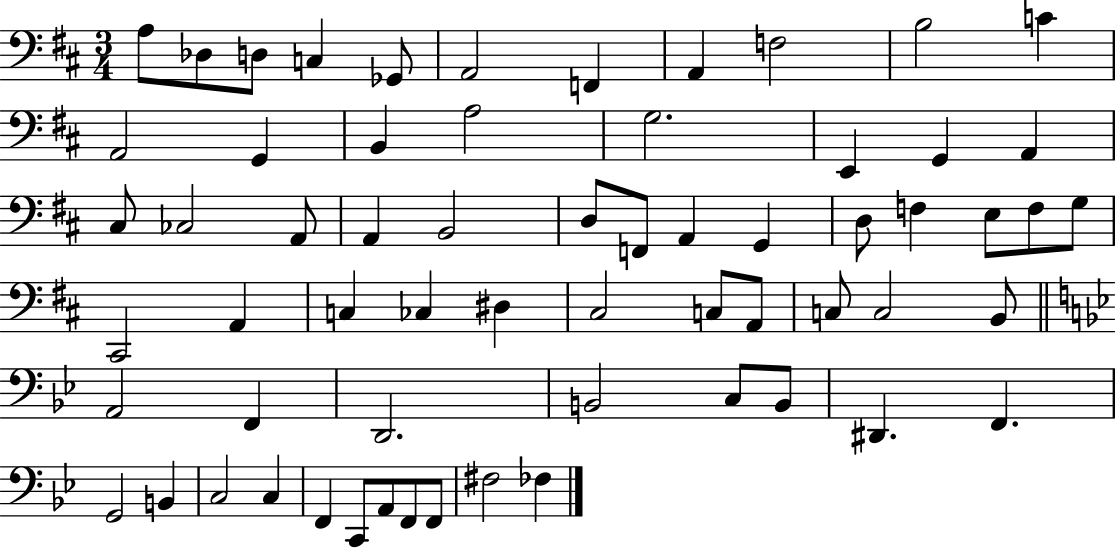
{
  \clef bass
  \numericTimeSignature
  \time 3/4
  \key d \major
  a8 des8 d8 c4 ges,8 | a,2 f,4 | a,4 f2 | b2 c'4 | \break a,2 g,4 | b,4 a2 | g2. | e,4 g,4 a,4 | \break cis8 ces2 a,8 | a,4 b,2 | d8 f,8 a,4 g,4 | d8 f4 e8 f8 g8 | \break cis,2 a,4 | c4 ces4 dis4 | cis2 c8 a,8 | c8 c2 b,8 | \break \bar "||" \break \key g \minor a,2 f,4 | d,2. | b,2 c8 b,8 | dis,4. f,4. | \break g,2 b,4 | c2 c4 | f,4 c,8 a,8 f,8 f,8 | fis2 fes4 | \break \bar "|."
}